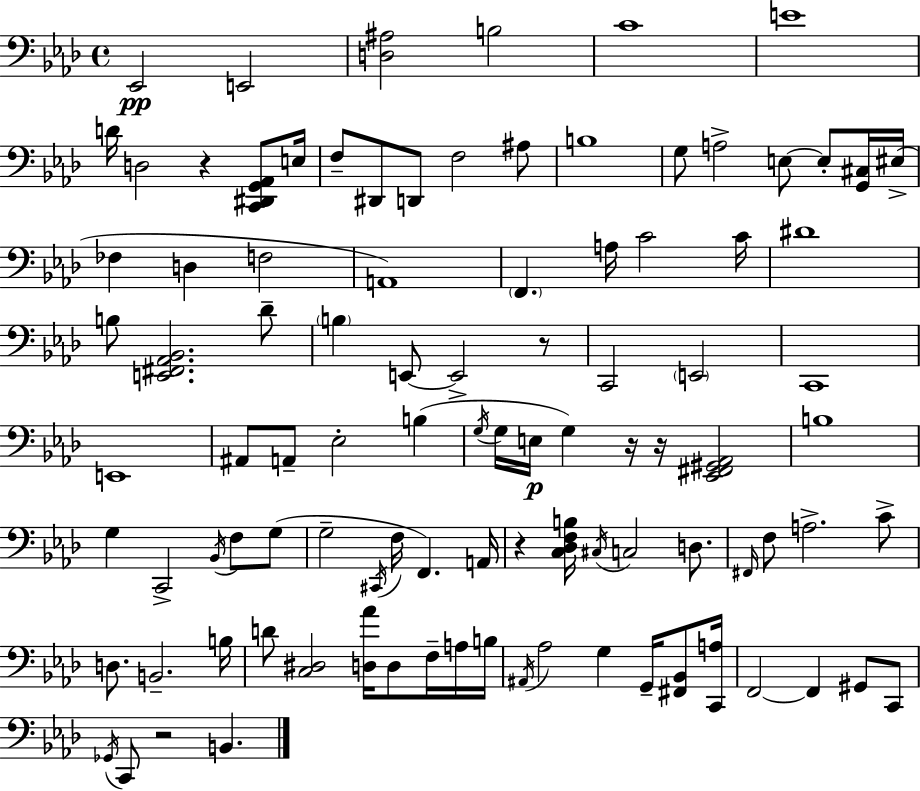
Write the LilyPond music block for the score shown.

{
  \clef bass
  \time 4/4
  \defaultTimeSignature
  \key f \minor
  ees,2\pp e,2 | <d ais>2 b2 | c'1 | e'1 | \break d'16 d2 r4 <c, dis, g, aes,>8 e16 | f8-- dis,8 d,8 f2 ais8 | b1 | g8 a2-> e8~ e8-. <g, cis>16 eis16->( | \break fes4 d4 f2 | a,1) | \parenthesize f,4. a16 c'2 c'16 | dis'1 | \break b8 <e, fis, aes, bes,>2. des'8-- | \parenthesize b4 e,8~ e,2-> r8 | c,2 \parenthesize e,2 | c,1 | \break e,1 | ais,8 a,8-- ees2-. b4( | \acciaccatura { g16 } g16 e16\p g4) r16 r16 <ees, fis, gis, aes,>2 | b1 | \break g4 c,2-> \acciaccatura { bes,16 } f8 g8( | g2-- \acciaccatura { cis,16 } f16 f,4.) a,16 | r4 <c des f b>16 \acciaccatura { cis16 } c2 d8. | \grace { fis,16 } f8 a2.-> c'8-> | \break d8. b,2.-- b16 | d'8 <c dis>2 <d aes'>16 d8 f16-- a16 b16 | \acciaccatura { ais,16 } aes2 g4 g,16-- <fis, bes,>8 <c, a>16 | f,2~ f,4 gis,8 c,8 | \break \acciaccatura { ges,16 } c,8 r2 b,4. | \bar "|."
}